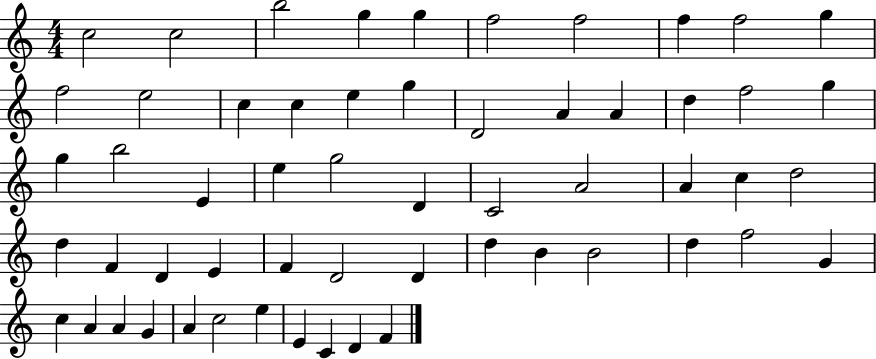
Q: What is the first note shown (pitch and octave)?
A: C5